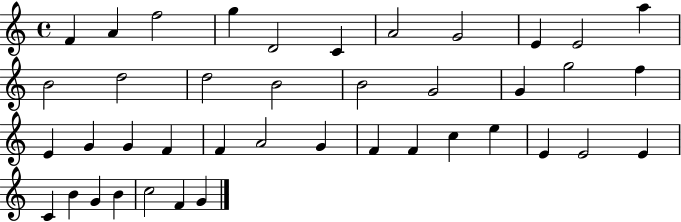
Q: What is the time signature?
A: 4/4